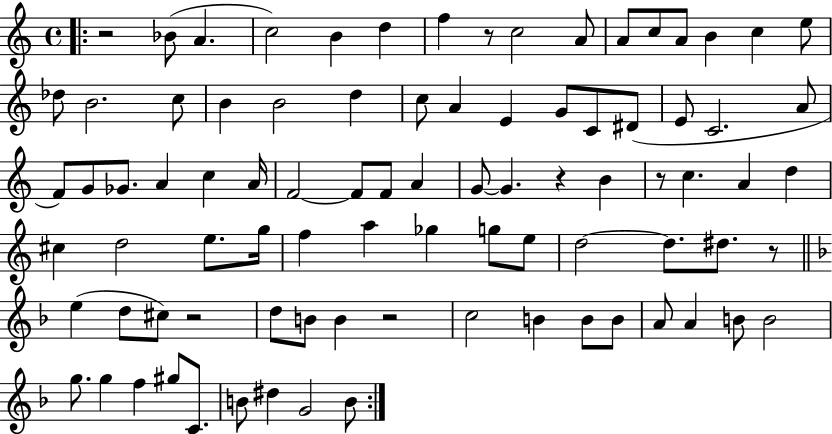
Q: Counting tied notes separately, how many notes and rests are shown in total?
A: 87